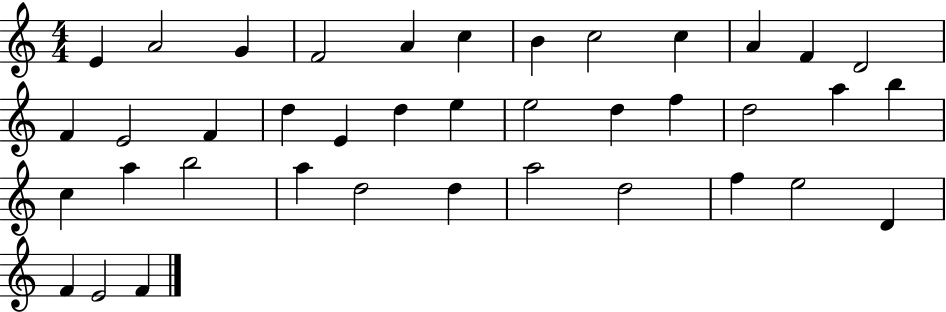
{
  \clef treble
  \numericTimeSignature
  \time 4/4
  \key c \major
  e'4 a'2 g'4 | f'2 a'4 c''4 | b'4 c''2 c''4 | a'4 f'4 d'2 | \break f'4 e'2 f'4 | d''4 e'4 d''4 e''4 | e''2 d''4 f''4 | d''2 a''4 b''4 | \break c''4 a''4 b''2 | a''4 d''2 d''4 | a''2 d''2 | f''4 e''2 d'4 | \break f'4 e'2 f'4 | \bar "|."
}